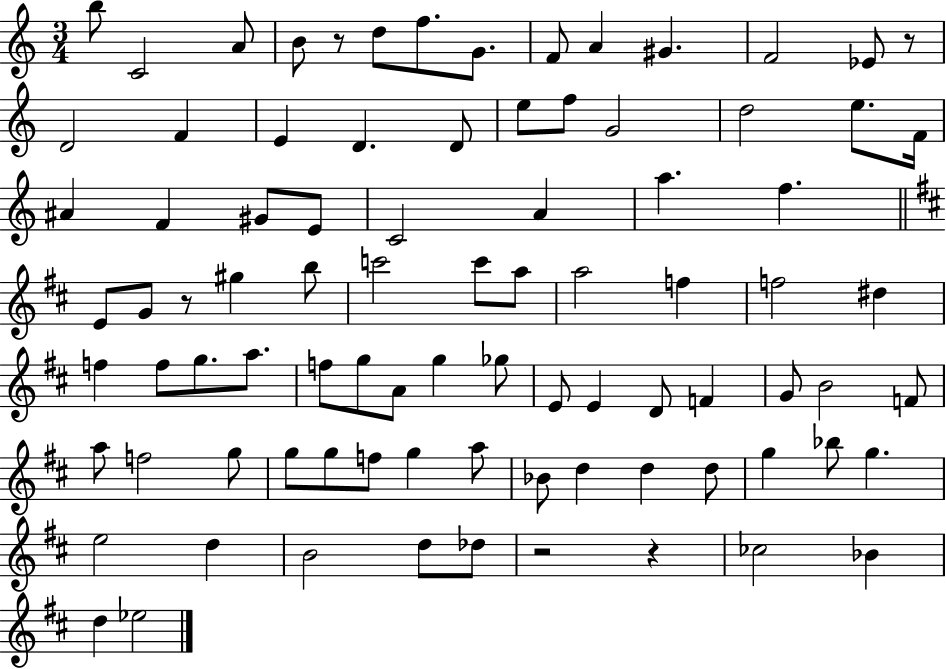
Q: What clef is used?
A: treble